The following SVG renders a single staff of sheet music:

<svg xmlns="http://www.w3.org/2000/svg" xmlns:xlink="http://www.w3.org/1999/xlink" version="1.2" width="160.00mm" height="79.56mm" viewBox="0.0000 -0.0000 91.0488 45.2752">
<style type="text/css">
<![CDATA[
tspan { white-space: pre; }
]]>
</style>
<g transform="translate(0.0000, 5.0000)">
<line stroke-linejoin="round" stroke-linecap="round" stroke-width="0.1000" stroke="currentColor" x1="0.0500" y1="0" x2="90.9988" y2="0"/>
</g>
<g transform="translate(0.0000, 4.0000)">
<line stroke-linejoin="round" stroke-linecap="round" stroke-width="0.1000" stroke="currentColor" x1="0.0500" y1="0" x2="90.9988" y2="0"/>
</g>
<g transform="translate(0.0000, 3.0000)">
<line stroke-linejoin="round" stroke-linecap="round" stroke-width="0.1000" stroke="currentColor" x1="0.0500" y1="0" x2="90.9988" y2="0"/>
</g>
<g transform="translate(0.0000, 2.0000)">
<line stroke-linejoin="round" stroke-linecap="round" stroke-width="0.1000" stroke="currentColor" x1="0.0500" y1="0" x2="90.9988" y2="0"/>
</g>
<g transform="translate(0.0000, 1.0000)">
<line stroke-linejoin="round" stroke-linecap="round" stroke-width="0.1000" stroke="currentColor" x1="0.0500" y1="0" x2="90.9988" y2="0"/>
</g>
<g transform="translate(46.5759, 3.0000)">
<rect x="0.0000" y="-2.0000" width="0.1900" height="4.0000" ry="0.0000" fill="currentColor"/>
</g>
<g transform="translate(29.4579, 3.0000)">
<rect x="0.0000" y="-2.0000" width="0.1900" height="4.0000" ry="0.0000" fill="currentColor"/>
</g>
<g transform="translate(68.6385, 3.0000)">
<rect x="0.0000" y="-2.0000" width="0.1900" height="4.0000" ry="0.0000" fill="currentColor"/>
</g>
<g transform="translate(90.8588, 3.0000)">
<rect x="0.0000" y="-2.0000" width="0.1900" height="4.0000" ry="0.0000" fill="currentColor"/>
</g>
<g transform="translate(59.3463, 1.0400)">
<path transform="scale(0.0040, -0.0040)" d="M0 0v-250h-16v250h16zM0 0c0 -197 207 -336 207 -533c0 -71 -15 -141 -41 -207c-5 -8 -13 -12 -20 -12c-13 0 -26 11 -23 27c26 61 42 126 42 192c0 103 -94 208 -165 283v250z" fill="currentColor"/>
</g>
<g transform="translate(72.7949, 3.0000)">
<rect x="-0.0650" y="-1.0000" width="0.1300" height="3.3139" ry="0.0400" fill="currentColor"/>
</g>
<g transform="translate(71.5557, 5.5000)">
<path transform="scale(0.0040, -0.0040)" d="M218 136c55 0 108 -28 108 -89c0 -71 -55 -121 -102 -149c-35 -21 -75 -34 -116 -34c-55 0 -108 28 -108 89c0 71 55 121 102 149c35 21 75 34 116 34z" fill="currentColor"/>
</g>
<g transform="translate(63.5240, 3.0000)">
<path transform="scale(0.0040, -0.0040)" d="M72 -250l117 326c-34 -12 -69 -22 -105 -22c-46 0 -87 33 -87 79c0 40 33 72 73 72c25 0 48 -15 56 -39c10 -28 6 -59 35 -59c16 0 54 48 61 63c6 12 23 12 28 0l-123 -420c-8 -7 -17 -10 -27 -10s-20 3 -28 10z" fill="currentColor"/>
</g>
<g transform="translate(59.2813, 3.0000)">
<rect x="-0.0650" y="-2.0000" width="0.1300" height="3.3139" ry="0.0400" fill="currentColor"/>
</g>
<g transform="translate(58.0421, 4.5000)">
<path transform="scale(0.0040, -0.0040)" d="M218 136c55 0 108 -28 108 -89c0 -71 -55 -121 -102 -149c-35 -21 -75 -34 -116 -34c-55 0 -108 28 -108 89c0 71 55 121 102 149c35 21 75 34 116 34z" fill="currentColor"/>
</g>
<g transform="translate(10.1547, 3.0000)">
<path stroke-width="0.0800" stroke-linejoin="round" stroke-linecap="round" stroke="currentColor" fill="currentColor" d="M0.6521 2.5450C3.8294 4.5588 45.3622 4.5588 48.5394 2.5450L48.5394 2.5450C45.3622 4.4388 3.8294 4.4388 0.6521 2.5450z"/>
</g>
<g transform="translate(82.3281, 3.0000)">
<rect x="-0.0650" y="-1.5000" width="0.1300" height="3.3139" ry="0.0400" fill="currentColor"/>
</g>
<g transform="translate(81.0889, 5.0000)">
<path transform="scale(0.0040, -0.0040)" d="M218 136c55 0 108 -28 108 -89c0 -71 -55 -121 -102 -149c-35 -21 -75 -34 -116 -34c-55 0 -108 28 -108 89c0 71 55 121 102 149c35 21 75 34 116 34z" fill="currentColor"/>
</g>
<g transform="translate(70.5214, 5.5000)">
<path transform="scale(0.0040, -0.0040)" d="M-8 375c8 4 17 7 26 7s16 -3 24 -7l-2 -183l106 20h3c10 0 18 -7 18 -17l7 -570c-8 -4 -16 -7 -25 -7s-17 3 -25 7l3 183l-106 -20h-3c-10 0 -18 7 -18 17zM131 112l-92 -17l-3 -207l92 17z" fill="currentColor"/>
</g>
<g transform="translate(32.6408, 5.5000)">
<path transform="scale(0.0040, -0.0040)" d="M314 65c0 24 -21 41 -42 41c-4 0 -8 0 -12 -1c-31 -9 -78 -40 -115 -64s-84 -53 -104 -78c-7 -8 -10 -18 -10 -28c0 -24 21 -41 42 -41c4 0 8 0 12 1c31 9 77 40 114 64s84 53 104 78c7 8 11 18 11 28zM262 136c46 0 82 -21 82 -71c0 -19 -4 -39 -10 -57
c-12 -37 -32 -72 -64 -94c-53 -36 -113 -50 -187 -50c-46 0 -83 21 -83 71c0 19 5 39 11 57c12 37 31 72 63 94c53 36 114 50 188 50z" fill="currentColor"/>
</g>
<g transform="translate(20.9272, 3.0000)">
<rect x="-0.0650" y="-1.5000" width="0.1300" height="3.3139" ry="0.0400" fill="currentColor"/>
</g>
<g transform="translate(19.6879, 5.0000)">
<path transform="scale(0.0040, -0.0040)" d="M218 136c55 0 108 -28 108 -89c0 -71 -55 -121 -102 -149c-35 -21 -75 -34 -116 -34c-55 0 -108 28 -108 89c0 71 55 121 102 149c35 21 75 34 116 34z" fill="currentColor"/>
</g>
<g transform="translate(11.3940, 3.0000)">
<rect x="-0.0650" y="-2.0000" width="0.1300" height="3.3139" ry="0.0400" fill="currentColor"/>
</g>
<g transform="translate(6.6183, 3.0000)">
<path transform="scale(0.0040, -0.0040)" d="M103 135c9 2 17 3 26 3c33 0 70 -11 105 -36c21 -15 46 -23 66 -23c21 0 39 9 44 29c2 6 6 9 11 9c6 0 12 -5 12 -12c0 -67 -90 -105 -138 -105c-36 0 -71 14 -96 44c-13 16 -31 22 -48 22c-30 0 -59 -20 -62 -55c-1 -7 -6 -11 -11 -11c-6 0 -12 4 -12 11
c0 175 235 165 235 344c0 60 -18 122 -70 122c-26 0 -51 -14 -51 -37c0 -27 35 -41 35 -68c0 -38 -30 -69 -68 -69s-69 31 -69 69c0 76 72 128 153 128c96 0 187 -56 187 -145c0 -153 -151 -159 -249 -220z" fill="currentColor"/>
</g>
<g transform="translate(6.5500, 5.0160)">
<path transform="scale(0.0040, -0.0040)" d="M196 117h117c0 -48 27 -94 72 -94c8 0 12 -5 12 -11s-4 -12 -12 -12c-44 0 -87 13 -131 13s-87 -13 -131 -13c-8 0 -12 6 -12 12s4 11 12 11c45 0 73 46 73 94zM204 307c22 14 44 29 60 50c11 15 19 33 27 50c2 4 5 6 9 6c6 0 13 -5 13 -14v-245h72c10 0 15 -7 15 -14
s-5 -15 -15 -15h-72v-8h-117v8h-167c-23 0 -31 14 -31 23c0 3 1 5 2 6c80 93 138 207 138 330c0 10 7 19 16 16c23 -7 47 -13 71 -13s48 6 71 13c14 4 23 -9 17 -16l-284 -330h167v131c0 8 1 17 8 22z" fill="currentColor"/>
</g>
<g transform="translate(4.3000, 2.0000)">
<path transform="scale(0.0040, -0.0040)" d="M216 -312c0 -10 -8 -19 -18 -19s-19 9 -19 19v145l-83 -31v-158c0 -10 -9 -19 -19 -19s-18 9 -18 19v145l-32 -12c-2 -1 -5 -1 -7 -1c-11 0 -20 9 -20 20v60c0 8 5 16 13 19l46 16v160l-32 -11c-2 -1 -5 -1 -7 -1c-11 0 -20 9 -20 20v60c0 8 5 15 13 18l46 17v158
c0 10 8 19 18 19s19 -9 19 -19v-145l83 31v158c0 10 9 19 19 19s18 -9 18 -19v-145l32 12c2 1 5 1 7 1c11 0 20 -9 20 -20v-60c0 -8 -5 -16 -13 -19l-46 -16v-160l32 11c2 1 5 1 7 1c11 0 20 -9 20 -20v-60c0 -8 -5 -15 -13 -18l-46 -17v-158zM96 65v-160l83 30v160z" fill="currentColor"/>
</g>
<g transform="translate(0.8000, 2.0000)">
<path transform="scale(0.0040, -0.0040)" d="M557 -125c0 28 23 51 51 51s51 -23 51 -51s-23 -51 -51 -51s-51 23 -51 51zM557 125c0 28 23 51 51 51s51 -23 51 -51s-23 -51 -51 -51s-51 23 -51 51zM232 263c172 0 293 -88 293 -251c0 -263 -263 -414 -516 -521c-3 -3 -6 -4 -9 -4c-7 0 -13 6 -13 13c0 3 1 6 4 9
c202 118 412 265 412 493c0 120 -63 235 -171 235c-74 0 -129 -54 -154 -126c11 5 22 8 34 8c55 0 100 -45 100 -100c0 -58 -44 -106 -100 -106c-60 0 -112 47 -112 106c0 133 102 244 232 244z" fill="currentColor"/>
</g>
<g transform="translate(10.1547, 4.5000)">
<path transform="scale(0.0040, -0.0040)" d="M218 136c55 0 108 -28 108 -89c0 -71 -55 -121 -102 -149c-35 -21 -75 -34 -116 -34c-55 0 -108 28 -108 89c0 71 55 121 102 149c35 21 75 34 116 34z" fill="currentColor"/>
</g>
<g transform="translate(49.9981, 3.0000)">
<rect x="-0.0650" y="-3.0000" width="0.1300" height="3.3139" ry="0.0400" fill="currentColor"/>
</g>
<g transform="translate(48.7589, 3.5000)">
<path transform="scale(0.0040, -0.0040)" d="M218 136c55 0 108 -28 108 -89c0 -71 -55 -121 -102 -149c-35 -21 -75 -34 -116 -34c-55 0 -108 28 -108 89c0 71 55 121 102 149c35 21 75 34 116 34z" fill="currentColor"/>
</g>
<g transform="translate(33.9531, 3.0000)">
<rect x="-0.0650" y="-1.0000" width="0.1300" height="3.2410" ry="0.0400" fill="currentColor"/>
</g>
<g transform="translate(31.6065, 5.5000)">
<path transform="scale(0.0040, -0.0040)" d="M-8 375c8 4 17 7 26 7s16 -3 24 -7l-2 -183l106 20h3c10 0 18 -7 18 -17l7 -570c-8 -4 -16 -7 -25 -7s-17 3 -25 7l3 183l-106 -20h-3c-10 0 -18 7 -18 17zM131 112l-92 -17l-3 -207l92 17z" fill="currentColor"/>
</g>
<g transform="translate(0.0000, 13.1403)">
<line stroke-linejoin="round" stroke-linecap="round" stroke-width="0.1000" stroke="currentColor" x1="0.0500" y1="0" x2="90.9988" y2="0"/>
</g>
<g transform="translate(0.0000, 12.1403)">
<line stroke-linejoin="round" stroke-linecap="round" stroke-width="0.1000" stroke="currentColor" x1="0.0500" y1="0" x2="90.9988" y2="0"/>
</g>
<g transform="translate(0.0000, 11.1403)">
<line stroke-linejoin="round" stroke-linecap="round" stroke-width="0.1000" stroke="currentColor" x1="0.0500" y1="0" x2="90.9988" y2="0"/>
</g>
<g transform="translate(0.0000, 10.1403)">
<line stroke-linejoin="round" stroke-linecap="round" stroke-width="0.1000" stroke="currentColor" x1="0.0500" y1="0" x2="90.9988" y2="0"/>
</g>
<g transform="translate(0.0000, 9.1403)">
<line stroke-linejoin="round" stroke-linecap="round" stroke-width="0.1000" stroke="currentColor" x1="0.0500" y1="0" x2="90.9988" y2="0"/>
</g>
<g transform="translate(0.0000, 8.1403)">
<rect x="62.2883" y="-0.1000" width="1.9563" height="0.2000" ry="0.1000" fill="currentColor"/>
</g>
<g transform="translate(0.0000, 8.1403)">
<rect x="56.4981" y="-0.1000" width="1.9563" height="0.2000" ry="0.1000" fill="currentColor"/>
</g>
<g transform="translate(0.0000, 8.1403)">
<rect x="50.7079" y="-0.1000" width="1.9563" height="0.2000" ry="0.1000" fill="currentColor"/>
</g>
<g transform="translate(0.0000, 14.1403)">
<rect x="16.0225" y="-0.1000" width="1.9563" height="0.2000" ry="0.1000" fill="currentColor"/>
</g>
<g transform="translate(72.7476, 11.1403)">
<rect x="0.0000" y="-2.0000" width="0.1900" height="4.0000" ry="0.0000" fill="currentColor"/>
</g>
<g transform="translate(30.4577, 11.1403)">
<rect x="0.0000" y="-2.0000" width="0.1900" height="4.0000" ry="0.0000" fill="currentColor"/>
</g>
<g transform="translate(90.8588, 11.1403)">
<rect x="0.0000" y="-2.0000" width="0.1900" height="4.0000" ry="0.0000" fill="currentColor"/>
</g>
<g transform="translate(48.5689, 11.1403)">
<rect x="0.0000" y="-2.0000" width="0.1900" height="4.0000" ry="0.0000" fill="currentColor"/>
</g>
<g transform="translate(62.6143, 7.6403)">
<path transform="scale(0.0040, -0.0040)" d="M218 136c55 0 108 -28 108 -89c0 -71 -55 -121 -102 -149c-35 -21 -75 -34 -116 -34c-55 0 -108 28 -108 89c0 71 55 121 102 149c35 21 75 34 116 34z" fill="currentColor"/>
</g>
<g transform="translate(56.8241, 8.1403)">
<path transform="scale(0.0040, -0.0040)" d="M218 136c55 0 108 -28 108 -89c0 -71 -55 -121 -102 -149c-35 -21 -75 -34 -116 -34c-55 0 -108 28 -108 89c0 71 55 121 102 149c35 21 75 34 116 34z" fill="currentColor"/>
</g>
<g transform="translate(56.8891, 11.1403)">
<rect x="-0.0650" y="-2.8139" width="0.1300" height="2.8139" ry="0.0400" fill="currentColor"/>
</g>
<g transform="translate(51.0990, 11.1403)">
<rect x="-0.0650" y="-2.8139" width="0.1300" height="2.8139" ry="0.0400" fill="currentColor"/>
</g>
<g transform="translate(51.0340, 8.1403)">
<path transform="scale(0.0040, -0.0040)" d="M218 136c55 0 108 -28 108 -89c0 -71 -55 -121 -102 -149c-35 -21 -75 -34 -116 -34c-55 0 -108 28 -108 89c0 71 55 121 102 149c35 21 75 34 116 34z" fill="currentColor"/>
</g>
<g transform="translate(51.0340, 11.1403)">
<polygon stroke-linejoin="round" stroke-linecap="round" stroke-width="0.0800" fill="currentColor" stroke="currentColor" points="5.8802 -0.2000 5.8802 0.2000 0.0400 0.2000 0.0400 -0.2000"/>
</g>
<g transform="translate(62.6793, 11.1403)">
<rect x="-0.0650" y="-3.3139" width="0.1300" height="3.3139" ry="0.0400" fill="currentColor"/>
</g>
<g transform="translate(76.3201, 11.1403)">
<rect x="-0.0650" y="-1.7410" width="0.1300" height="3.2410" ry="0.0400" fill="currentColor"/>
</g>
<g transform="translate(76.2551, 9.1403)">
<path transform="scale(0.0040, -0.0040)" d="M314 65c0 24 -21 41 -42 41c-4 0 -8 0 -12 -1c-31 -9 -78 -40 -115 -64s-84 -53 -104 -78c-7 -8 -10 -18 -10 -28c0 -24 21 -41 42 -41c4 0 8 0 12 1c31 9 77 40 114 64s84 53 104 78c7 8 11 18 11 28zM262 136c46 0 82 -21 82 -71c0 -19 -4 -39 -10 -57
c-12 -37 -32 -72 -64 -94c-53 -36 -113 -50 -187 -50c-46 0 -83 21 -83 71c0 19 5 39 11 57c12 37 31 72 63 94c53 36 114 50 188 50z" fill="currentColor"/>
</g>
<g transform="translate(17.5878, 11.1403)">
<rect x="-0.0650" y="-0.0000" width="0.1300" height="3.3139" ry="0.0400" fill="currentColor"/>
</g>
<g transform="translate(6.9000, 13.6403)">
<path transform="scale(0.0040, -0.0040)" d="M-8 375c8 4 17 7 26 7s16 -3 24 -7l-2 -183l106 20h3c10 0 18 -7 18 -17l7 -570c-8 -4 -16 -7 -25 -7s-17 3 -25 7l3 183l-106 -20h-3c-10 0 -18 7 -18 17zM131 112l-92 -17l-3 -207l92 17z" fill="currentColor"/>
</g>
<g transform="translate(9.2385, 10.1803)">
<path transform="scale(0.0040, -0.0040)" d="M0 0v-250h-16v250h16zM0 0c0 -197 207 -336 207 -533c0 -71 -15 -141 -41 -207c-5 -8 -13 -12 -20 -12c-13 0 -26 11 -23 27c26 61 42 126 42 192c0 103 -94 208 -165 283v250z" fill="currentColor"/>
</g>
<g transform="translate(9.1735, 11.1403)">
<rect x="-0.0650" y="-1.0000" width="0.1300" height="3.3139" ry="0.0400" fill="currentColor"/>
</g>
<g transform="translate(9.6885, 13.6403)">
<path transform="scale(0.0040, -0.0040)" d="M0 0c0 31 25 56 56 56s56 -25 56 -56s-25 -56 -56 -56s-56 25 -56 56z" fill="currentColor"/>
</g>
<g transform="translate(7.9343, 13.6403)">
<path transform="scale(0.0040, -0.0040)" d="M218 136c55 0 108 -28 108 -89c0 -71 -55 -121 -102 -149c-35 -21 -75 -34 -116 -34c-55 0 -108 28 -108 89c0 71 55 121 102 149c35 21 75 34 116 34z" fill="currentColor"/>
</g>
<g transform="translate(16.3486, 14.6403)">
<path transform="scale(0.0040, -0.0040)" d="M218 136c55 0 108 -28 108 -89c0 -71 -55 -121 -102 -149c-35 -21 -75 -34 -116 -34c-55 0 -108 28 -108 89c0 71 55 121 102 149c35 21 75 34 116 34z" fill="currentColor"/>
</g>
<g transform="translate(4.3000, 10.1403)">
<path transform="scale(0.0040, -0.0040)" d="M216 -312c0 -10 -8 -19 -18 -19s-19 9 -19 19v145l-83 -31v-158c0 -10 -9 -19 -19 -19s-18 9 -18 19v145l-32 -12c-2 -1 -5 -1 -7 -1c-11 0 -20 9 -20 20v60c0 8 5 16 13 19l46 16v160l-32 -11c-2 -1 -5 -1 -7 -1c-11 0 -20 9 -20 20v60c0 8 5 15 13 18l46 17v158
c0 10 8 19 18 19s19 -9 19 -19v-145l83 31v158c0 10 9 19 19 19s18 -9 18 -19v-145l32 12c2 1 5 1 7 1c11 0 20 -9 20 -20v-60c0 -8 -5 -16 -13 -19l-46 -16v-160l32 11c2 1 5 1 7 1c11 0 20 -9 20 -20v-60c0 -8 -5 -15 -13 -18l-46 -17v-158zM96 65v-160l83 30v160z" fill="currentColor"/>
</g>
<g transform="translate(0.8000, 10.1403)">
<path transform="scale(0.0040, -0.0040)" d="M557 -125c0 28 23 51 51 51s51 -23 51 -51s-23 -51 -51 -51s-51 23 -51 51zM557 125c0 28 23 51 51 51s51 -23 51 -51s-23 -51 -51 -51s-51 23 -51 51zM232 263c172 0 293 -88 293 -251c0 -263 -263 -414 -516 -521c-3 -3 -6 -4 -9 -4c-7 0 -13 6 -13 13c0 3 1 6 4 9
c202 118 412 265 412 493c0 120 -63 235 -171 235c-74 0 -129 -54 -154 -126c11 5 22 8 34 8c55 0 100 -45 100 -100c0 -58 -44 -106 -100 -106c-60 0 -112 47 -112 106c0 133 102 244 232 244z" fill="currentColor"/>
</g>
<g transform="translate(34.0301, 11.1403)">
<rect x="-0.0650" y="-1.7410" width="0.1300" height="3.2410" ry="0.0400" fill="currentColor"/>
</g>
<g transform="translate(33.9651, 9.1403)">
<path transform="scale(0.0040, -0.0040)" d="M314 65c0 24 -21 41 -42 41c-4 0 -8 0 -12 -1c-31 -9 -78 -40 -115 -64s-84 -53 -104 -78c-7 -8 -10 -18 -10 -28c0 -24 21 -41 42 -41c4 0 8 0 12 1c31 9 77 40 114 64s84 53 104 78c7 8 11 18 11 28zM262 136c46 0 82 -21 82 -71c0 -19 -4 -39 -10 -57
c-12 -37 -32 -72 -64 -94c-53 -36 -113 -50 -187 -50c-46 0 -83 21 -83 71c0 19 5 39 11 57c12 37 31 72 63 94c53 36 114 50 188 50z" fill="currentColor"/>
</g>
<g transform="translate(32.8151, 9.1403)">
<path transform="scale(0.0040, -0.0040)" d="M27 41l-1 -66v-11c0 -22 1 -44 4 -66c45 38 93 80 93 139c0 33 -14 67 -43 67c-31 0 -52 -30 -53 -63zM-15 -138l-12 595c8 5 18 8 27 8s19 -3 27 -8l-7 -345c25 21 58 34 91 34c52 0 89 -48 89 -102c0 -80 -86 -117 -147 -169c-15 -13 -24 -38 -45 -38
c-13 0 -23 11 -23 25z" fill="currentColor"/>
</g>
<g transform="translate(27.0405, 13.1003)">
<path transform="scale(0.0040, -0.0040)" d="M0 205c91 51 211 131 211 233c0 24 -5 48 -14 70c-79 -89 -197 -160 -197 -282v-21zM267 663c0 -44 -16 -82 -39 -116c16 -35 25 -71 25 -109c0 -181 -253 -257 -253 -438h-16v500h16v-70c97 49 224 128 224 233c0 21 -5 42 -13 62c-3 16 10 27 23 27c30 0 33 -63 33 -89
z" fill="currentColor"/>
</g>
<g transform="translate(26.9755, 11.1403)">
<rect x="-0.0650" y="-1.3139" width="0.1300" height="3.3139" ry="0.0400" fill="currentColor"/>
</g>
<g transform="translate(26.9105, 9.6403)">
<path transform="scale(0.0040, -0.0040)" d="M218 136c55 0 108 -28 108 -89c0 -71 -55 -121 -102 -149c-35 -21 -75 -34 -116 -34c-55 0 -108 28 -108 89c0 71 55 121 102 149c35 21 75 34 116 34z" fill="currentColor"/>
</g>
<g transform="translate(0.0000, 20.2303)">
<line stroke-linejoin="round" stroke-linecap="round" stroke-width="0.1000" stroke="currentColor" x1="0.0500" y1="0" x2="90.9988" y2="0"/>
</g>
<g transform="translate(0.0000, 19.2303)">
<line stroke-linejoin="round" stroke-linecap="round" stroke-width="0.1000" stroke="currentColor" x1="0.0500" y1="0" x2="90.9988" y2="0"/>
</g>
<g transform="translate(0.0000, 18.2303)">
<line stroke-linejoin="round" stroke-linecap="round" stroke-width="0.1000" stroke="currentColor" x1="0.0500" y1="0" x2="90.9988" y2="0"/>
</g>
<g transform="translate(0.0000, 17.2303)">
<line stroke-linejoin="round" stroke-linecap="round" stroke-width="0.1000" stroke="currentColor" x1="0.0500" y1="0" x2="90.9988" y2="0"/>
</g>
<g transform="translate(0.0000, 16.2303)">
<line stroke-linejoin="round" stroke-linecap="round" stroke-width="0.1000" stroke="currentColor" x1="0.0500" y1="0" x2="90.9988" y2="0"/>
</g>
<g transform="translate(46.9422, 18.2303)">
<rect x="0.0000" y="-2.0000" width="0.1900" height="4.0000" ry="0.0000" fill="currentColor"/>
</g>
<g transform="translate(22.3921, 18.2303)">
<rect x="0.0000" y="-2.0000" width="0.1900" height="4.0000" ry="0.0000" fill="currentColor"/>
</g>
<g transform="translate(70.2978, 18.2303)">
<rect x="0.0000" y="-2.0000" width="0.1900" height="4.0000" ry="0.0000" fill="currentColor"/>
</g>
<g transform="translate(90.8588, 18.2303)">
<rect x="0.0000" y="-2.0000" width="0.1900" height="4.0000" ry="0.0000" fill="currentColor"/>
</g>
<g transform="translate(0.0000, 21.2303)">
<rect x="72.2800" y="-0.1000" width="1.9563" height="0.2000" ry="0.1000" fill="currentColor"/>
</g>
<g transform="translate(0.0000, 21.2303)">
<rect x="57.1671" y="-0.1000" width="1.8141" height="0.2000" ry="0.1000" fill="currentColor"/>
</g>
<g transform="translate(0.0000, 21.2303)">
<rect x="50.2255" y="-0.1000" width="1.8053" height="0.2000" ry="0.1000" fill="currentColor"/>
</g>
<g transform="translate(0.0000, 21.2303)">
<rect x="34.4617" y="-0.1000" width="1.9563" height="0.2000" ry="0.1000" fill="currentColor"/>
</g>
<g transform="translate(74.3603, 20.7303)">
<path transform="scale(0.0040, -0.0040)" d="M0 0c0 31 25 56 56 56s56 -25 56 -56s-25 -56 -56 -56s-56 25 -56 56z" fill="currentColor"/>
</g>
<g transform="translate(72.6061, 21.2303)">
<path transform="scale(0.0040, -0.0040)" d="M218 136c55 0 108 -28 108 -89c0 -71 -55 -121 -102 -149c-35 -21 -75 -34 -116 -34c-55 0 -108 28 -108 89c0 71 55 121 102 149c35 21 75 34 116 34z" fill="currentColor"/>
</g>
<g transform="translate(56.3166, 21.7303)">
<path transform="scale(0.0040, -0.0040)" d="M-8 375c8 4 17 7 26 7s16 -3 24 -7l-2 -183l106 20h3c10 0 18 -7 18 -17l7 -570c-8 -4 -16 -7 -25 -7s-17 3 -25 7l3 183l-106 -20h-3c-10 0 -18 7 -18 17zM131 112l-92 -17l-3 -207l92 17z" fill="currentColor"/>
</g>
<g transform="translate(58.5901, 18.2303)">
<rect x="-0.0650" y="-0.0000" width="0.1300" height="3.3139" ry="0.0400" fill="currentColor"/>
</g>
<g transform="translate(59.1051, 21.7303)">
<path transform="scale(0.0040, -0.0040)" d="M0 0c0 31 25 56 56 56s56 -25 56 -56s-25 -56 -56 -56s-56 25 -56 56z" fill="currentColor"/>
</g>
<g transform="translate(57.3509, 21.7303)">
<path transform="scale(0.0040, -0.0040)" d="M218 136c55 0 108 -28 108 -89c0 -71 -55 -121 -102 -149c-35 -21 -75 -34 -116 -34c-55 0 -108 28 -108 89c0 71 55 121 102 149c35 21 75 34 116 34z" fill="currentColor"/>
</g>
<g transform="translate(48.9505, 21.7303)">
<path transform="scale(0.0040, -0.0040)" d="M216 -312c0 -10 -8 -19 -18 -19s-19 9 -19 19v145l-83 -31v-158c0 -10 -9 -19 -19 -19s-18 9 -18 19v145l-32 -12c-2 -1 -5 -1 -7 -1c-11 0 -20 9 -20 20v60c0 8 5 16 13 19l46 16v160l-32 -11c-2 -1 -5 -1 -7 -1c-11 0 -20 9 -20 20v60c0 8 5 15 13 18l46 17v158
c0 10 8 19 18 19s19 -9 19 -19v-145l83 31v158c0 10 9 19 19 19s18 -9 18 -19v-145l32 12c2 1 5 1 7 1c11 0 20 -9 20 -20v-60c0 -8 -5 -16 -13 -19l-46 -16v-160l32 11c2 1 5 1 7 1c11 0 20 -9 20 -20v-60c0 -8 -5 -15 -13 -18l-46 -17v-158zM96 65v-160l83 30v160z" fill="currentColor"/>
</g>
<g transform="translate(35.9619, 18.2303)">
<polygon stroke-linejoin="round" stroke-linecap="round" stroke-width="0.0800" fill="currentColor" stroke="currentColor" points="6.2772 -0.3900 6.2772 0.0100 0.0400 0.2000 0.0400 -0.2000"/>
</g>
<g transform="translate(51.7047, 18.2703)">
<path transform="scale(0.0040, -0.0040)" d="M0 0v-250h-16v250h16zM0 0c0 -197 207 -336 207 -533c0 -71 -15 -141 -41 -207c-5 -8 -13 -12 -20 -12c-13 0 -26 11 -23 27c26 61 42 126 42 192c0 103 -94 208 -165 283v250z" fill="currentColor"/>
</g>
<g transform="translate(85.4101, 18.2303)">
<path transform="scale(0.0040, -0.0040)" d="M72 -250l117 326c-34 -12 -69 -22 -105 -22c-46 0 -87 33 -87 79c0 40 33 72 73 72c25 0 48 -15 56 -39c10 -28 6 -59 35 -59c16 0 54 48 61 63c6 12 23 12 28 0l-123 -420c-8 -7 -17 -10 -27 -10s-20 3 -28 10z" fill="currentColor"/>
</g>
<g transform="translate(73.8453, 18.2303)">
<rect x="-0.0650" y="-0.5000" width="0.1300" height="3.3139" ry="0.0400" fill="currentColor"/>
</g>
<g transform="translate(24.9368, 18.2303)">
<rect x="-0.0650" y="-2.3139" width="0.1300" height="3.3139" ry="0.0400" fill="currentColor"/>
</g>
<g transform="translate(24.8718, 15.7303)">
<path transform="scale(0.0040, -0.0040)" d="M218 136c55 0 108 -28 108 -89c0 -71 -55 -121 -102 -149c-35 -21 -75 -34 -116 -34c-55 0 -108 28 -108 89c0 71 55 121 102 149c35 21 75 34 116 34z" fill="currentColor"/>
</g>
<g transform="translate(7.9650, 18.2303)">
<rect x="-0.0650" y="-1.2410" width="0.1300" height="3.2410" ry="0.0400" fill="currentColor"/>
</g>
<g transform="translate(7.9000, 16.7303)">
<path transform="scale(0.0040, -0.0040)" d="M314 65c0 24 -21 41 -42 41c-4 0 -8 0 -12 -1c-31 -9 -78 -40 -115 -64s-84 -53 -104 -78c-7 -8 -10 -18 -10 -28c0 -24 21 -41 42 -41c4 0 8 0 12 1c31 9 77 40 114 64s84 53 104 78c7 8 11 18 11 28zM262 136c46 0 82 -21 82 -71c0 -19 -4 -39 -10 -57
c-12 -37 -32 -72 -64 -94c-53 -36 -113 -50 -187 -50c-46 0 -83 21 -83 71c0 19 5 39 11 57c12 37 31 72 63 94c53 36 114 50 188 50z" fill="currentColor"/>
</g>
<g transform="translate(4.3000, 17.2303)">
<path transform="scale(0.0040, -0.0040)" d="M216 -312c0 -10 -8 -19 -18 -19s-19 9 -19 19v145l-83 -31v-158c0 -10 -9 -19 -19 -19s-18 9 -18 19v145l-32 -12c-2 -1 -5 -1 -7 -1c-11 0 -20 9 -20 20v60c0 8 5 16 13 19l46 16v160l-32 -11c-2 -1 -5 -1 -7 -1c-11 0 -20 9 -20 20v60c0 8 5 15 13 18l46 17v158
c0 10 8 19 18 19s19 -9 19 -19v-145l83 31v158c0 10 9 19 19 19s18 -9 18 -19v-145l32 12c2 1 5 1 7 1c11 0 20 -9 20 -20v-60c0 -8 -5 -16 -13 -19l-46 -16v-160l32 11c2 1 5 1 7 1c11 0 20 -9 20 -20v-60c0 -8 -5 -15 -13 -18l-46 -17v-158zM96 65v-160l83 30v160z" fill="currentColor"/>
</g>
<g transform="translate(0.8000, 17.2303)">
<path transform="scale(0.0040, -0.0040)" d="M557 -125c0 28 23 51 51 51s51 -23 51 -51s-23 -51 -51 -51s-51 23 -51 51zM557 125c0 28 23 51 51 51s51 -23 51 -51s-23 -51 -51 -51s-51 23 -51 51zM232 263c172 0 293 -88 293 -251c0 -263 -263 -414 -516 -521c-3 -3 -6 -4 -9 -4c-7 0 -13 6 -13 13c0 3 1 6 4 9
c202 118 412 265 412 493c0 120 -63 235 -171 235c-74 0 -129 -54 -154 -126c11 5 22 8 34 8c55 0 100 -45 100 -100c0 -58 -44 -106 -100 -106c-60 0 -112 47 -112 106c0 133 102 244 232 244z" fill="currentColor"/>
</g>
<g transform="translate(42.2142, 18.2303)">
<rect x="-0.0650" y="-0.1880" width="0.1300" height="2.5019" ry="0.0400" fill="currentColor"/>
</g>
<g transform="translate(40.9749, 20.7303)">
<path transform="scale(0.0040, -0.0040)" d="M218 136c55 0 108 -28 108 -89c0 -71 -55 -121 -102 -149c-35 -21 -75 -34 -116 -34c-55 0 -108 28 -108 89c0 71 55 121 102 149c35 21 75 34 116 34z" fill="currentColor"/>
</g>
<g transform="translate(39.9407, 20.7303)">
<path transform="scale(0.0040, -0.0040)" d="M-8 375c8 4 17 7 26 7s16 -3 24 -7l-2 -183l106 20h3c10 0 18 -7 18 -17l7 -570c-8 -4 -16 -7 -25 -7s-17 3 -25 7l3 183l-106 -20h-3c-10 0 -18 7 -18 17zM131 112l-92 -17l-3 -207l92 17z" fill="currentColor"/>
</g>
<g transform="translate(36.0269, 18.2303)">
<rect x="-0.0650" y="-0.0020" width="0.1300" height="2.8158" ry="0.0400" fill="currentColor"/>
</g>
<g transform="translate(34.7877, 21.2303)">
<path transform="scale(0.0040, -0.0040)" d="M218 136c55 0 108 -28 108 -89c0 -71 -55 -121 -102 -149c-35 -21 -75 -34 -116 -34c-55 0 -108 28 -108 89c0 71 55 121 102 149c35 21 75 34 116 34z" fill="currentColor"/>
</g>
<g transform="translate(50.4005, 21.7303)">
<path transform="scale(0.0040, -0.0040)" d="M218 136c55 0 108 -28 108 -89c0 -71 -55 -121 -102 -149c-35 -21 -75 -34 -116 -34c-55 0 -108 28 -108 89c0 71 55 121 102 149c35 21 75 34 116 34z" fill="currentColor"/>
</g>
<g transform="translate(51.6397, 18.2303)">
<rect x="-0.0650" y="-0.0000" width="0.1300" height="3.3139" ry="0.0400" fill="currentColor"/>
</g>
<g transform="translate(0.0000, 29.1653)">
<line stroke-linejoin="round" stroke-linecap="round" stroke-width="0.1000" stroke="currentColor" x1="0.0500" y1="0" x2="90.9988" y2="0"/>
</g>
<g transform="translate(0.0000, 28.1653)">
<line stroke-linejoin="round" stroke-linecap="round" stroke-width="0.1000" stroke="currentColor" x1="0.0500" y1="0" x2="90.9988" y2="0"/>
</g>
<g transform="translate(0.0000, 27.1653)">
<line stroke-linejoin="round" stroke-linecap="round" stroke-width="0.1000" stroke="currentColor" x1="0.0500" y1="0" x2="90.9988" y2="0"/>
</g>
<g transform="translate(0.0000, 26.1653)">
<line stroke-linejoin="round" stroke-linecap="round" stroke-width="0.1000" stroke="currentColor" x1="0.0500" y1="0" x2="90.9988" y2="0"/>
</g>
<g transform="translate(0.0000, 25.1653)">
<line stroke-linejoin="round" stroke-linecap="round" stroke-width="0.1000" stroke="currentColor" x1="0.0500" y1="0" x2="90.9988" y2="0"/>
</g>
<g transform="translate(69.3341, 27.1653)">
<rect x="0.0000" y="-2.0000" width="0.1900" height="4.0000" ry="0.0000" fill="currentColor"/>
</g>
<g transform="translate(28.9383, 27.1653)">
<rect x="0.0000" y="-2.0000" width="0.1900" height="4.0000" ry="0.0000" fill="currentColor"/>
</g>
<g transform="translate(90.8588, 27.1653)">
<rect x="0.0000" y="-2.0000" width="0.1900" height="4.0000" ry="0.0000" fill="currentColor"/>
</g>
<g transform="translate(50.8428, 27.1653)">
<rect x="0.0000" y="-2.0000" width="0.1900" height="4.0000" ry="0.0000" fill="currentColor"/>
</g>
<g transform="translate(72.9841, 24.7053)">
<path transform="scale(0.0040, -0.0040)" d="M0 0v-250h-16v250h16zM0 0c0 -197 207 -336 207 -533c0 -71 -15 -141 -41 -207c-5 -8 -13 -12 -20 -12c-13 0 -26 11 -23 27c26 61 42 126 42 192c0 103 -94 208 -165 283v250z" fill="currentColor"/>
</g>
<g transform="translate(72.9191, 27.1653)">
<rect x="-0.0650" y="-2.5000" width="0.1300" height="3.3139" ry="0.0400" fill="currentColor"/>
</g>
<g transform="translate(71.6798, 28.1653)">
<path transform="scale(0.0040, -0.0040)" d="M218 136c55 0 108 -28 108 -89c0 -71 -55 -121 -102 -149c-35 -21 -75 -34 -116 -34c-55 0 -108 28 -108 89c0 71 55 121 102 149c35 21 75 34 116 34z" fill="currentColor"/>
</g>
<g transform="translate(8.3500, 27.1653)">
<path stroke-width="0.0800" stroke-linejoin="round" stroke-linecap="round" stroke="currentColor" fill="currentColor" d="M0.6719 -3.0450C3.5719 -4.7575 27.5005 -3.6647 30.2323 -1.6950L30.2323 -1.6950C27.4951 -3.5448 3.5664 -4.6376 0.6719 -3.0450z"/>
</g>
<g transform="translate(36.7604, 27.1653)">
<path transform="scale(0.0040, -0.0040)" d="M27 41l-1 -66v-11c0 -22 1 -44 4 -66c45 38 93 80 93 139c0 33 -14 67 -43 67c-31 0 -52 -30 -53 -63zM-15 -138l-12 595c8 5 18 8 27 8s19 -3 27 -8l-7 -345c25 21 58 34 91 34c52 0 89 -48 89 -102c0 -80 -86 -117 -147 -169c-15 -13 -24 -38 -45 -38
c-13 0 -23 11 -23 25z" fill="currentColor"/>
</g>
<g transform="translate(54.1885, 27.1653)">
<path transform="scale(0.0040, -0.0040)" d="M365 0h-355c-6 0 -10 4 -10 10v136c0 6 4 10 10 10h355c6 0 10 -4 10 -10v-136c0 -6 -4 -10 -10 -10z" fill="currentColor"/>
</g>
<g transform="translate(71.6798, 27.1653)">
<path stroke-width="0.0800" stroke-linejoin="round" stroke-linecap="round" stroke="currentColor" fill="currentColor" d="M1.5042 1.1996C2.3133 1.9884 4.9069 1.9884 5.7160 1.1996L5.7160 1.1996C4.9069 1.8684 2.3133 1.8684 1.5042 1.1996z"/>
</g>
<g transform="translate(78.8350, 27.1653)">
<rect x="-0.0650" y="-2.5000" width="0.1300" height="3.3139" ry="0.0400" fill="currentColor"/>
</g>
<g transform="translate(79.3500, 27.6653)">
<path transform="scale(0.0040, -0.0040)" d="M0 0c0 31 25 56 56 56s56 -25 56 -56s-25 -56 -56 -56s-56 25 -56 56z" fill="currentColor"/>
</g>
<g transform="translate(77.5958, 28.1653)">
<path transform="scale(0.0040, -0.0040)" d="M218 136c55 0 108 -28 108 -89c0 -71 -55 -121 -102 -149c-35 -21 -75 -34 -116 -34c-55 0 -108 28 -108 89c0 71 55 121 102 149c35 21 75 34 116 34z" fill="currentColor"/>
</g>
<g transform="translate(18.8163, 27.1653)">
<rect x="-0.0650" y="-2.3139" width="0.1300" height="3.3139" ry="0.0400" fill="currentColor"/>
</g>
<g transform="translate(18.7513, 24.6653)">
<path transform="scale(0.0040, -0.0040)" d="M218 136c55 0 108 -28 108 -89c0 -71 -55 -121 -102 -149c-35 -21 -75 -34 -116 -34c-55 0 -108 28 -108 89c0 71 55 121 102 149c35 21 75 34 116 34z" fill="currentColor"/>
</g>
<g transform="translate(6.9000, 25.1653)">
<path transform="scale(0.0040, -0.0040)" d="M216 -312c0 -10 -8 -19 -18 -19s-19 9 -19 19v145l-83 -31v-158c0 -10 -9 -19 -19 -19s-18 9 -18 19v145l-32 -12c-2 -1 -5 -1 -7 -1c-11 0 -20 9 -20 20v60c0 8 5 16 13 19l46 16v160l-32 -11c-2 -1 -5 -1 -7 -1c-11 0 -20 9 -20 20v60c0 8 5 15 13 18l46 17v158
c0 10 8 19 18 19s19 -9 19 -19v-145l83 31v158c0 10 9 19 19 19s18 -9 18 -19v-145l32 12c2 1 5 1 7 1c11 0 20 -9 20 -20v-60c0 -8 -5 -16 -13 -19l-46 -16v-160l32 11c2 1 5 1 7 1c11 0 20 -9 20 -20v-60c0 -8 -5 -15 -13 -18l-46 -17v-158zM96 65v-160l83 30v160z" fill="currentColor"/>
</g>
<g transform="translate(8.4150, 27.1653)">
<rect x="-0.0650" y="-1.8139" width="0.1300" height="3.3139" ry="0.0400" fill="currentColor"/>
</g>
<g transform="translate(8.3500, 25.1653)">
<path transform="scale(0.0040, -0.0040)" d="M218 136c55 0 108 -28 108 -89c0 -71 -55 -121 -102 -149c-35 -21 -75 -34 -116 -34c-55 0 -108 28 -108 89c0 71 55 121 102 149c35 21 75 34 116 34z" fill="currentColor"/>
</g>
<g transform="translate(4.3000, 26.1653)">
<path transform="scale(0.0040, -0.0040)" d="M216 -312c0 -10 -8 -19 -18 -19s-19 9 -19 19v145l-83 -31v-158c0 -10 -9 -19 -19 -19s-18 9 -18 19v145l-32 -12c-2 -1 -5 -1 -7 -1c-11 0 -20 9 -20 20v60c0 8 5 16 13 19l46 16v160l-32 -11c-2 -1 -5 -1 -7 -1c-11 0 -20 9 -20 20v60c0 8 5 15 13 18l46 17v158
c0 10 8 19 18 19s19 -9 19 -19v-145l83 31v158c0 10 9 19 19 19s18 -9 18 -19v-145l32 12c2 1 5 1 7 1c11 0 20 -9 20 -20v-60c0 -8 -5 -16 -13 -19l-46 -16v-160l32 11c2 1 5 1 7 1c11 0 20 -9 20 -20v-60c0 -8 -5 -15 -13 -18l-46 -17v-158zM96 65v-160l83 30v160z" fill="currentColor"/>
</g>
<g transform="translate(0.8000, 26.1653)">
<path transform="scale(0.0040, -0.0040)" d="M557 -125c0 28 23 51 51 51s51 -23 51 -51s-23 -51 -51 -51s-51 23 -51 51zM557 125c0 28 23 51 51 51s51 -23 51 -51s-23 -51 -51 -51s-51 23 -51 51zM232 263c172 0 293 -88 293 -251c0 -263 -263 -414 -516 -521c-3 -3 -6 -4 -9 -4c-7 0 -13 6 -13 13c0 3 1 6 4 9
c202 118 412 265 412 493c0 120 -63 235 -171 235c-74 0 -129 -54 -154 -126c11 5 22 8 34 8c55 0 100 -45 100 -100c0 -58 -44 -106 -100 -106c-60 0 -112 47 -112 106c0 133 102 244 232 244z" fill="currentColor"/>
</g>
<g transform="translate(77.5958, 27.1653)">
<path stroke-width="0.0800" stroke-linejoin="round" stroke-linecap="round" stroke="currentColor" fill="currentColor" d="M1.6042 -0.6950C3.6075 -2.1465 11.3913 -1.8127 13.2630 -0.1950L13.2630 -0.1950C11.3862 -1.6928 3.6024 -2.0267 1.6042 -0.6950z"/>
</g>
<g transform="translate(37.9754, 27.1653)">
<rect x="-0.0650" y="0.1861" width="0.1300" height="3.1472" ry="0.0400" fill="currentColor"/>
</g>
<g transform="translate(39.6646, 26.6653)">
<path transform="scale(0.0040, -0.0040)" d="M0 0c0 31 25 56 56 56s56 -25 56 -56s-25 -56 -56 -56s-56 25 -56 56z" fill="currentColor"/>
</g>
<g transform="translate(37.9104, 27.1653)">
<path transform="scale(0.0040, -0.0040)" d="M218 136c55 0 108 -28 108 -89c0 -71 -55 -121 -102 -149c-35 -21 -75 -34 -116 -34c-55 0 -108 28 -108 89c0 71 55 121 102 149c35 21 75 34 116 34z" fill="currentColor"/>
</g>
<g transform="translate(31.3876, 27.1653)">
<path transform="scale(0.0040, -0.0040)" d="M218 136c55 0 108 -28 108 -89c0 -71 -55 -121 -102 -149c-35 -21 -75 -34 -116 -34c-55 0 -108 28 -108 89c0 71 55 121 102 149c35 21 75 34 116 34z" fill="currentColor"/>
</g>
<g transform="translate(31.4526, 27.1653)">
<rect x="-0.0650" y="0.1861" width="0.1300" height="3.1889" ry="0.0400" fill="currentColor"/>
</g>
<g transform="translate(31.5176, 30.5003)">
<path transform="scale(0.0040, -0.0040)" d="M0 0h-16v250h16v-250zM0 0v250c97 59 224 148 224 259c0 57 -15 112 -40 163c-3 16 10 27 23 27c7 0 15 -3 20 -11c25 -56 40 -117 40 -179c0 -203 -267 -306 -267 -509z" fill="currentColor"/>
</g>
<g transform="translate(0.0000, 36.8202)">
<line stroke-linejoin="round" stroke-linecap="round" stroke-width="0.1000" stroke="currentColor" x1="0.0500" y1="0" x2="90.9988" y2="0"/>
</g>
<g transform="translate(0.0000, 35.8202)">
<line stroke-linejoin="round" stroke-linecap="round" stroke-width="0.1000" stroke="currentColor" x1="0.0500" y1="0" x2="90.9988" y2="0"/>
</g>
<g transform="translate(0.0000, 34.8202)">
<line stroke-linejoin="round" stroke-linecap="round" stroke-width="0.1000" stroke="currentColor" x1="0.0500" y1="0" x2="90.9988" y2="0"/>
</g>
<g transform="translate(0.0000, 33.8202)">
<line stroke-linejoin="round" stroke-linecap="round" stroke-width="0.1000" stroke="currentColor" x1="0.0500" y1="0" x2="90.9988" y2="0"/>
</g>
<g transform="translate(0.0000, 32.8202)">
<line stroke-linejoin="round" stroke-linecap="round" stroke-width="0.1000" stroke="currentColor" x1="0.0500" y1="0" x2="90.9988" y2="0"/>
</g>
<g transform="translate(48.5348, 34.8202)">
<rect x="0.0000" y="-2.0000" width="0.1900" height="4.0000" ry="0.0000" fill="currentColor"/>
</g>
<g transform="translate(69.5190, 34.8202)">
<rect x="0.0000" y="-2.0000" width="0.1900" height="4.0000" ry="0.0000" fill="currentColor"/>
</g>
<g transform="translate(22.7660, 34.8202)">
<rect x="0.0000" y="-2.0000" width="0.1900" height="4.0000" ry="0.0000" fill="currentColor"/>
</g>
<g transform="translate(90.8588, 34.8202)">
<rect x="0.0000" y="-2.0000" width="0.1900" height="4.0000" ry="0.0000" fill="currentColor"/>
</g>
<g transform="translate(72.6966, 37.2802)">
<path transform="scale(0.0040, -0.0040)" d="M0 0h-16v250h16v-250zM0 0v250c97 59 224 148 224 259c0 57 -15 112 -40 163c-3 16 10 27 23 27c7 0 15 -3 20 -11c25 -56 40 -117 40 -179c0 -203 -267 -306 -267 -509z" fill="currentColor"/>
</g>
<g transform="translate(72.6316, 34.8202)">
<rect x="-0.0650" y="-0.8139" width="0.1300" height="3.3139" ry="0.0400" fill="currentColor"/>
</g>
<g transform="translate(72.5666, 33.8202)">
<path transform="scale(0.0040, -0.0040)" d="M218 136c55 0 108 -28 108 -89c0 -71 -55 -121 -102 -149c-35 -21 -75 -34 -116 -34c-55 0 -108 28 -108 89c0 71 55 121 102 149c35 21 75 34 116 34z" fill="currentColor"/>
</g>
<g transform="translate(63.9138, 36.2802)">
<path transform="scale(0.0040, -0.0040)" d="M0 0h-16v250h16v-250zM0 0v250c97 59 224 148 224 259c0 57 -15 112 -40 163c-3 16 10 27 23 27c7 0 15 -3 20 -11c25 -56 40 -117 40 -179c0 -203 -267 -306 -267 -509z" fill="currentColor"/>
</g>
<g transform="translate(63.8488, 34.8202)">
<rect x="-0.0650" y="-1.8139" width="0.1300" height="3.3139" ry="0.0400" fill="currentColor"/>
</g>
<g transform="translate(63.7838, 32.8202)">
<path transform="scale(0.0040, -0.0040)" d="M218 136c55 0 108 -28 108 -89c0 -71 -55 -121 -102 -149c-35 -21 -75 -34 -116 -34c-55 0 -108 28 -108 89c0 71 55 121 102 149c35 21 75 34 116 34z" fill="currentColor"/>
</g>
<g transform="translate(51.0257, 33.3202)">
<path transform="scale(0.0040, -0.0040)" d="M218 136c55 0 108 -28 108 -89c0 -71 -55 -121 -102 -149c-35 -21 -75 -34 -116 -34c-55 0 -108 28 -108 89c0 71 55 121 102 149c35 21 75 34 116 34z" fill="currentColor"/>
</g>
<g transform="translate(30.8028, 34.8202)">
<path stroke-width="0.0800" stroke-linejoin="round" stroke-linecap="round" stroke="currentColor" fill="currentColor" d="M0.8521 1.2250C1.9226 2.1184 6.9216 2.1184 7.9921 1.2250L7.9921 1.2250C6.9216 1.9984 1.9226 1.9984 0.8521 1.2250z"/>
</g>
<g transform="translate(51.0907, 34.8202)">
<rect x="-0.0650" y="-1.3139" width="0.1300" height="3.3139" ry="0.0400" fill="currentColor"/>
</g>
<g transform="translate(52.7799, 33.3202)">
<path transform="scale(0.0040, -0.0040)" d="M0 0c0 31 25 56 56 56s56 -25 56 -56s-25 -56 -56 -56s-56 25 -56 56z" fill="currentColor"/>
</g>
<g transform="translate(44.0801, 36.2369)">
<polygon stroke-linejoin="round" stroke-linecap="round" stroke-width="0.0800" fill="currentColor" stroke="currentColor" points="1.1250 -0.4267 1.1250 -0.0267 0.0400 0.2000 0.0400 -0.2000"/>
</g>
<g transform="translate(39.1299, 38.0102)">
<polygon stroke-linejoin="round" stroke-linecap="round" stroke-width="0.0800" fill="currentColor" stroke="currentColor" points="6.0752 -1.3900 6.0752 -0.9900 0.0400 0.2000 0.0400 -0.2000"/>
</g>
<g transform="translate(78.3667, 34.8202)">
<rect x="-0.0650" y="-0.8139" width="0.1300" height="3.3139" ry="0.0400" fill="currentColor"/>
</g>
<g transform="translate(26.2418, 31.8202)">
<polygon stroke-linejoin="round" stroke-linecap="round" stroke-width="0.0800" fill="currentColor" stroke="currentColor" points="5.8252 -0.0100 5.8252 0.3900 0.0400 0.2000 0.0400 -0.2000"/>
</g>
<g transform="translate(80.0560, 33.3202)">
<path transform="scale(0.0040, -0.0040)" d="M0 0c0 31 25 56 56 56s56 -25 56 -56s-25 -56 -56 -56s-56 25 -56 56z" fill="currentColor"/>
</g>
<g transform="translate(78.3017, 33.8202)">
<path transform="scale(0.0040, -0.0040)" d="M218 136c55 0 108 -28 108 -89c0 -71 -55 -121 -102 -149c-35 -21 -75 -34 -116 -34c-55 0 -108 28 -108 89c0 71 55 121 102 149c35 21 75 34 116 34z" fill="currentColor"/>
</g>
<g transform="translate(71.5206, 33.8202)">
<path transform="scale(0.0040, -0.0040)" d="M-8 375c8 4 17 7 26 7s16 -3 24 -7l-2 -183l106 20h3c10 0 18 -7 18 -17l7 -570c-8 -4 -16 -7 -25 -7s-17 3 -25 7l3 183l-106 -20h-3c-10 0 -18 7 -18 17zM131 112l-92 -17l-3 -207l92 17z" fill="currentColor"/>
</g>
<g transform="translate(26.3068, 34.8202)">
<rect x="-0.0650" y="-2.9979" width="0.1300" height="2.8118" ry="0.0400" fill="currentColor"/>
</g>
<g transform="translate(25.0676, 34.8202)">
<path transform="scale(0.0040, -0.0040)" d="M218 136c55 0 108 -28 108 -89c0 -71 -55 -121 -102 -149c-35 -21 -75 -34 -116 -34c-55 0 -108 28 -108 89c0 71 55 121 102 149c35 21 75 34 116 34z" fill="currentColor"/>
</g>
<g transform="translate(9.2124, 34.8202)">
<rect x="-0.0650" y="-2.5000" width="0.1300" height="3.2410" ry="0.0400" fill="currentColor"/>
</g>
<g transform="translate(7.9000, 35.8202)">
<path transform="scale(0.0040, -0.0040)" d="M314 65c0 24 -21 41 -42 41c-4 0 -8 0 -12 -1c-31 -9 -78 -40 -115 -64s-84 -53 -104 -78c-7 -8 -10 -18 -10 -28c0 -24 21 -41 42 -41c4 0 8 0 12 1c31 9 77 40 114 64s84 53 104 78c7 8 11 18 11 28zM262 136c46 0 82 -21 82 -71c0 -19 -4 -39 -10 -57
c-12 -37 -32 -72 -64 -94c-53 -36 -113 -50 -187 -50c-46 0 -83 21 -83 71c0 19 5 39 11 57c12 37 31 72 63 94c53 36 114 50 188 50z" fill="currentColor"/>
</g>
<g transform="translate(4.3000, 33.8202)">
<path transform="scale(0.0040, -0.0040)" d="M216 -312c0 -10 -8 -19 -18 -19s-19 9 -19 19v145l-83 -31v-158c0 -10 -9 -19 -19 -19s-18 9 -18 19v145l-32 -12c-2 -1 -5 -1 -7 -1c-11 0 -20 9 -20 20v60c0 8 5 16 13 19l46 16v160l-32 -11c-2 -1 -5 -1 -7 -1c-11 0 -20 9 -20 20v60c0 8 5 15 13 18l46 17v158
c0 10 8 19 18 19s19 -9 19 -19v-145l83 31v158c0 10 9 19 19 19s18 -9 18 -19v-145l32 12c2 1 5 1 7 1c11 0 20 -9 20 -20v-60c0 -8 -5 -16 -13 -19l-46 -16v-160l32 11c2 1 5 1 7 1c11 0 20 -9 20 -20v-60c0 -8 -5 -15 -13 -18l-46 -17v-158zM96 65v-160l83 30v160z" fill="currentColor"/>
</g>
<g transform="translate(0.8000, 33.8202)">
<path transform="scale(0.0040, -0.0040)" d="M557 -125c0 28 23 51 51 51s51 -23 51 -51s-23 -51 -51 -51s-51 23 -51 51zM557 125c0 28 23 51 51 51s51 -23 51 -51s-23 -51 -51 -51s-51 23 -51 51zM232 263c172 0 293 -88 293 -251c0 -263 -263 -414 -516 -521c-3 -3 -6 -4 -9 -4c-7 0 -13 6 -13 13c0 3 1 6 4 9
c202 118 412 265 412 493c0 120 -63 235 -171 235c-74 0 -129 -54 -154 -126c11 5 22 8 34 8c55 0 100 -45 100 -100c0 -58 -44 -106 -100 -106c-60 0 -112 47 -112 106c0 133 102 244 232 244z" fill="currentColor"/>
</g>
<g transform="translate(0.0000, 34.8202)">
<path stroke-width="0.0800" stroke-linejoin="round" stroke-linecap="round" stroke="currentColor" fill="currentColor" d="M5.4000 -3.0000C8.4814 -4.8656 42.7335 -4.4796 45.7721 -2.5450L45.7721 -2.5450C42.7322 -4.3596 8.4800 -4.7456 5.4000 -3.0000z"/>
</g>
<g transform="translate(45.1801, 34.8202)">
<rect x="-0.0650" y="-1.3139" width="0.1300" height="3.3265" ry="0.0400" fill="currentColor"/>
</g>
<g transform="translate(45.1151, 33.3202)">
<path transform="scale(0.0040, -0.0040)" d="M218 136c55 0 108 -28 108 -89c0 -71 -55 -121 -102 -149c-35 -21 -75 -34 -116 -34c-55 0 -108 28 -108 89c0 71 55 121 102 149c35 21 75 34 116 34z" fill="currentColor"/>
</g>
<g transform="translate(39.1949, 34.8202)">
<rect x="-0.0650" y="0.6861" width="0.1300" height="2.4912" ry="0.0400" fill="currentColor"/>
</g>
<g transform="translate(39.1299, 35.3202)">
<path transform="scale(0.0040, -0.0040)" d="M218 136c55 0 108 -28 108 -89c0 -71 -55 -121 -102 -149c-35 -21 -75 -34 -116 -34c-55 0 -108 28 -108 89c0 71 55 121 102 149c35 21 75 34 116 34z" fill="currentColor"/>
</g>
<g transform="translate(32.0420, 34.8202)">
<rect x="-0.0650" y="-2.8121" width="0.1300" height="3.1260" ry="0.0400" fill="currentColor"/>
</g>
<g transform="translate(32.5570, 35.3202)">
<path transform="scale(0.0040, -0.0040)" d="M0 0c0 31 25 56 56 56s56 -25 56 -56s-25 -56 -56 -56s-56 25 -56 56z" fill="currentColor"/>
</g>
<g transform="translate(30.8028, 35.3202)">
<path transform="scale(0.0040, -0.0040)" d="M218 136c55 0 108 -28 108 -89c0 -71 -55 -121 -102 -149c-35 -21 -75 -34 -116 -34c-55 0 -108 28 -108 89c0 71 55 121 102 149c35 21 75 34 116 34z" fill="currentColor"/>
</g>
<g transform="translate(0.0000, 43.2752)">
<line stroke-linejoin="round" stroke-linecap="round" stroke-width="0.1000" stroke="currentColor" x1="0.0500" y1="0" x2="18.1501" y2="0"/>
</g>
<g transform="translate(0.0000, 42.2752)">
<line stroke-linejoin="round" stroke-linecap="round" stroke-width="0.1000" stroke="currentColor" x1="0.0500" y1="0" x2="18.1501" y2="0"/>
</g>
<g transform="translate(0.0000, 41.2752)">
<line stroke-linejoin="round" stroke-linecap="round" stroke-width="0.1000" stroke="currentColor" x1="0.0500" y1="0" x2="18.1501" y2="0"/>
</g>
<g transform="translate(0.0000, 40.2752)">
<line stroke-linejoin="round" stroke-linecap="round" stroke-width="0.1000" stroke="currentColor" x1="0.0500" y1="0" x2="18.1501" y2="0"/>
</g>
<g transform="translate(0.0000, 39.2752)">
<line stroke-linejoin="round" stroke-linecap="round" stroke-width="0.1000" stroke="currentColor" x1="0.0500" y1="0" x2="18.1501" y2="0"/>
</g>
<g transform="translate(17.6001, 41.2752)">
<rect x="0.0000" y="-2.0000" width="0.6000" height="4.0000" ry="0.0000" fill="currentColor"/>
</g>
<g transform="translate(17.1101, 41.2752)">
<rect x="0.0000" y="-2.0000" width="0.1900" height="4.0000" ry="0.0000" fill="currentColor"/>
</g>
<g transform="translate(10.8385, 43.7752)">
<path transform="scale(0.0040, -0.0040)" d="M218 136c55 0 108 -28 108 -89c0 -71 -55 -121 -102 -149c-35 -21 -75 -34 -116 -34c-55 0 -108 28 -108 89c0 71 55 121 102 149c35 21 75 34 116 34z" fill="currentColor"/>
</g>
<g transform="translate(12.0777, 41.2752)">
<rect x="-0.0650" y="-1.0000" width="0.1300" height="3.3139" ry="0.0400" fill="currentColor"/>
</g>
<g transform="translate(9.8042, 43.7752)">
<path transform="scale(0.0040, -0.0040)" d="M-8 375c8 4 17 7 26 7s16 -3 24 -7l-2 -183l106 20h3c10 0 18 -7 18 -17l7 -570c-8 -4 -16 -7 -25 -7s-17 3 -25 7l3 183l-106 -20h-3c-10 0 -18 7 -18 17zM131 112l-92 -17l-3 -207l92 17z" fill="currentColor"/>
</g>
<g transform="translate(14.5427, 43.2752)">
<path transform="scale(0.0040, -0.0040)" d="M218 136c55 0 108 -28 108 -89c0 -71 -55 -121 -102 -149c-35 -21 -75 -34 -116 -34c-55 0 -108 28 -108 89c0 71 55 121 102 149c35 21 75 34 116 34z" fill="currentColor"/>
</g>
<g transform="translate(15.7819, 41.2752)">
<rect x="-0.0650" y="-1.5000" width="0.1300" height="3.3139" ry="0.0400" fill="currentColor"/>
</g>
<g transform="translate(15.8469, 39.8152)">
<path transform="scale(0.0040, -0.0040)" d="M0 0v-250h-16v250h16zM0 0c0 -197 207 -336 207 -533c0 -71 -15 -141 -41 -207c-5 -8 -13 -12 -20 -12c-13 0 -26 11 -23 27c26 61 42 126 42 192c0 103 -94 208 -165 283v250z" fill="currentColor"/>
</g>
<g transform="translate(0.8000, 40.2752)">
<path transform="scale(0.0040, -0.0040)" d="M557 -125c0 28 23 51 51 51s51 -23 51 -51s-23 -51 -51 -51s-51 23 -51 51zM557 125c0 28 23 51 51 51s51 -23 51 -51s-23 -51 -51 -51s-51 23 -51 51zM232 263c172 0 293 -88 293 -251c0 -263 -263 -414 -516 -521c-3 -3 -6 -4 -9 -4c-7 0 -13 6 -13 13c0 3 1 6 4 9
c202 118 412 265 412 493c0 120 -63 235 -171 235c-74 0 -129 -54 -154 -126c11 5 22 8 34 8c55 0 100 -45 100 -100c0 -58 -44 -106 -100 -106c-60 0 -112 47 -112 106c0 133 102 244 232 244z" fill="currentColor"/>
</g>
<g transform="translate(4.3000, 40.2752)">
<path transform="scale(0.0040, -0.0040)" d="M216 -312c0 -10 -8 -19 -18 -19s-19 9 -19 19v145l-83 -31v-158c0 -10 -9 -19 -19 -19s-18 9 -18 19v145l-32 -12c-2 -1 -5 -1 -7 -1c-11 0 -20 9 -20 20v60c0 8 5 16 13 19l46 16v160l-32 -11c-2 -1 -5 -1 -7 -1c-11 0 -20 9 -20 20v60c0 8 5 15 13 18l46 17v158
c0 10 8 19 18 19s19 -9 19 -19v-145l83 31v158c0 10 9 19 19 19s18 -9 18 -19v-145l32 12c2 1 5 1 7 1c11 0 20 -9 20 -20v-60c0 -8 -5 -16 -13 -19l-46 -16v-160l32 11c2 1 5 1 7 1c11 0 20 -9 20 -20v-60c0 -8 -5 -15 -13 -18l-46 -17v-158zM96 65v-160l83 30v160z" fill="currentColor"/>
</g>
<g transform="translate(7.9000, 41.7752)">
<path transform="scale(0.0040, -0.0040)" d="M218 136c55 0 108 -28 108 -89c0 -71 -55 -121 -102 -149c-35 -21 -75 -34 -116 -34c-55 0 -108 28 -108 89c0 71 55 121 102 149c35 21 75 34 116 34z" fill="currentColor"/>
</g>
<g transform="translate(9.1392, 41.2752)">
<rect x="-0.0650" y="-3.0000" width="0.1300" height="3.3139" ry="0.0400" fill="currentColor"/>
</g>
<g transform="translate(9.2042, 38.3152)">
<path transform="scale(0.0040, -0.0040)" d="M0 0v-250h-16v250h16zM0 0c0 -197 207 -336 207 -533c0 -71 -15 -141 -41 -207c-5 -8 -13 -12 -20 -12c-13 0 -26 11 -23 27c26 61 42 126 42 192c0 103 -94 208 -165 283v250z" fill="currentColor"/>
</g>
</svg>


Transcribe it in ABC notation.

X:1
T:
M:2/4
L:1/8
K:G clef=bass
(A,,2 G,,2 | =F,,4 | C,2 A,,) z | =F,,2 G,,2 |
=F,,3/2 D,,2 G,/2 | _A,4 | C C D2 | A,4 |
G,4 | B,2 E,, =F,, | ^D,, =D,,3 | E,,3 z |
(^A,2 B,2 | D, _D,3) | z4 | B,,- (B,,3 |
B,,4 | D, C,3/2- C, G,/2) | G,3 A, | =F, =F,3 |
C, =F,,2 G,, |]